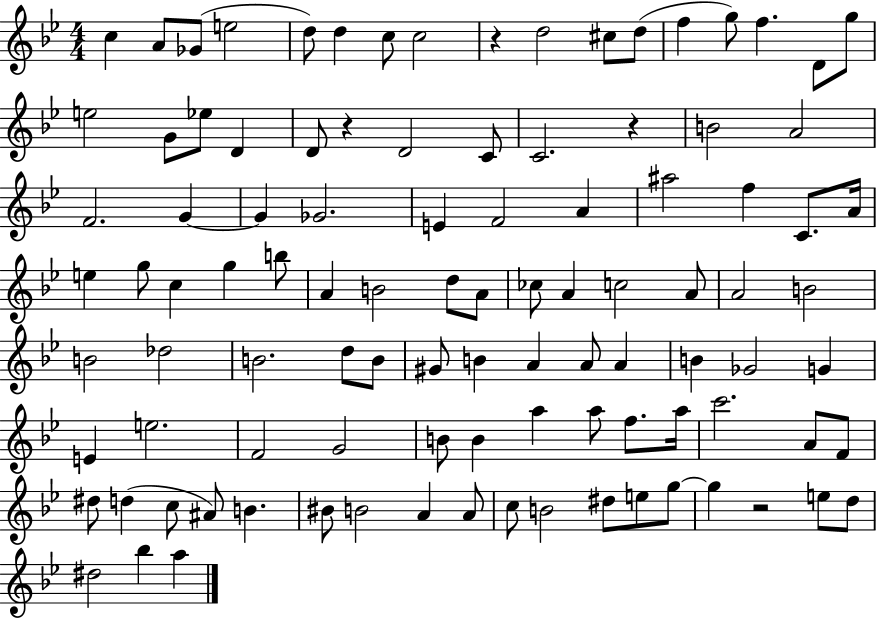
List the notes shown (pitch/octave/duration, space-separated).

C5/q A4/e Gb4/e E5/h D5/e D5/q C5/e C5/h R/q D5/h C#5/e D5/e F5/q G5/e F5/q. D4/e G5/e E5/h G4/e Eb5/e D4/q D4/e R/q D4/h C4/e C4/h. R/q B4/h A4/h F4/h. G4/q G4/q Gb4/h. E4/q F4/h A4/q A#5/h F5/q C4/e. A4/s E5/q G5/e C5/q G5/q B5/e A4/q B4/h D5/e A4/e Cb5/e A4/q C5/h A4/e A4/h B4/h B4/h Db5/h B4/h. D5/e B4/e G#4/e B4/q A4/q A4/e A4/q B4/q Gb4/h G4/q E4/q E5/h. F4/h G4/h B4/e B4/q A5/q A5/e F5/e. A5/s C6/h. A4/e F4/e D#5/e D5/q C5/e A#4/e B4/q. B#4/e B4/h A4/q A4/e C5/e B4/h D#5/e E5/e G5/e G5/q R/h E5/e D5/e D#5/h Bb5/q A5/q